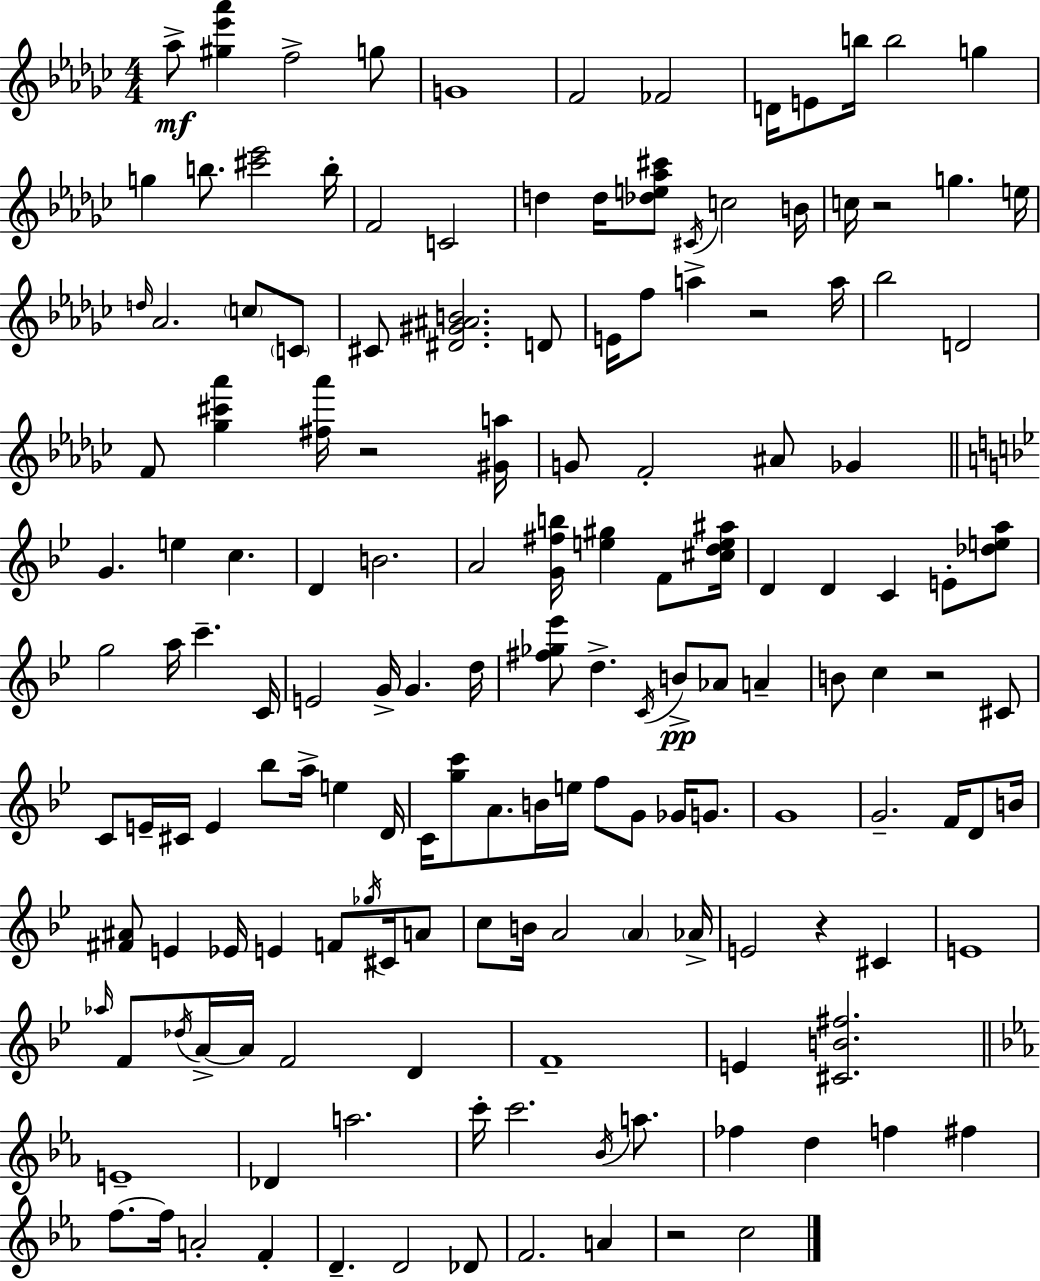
Ab5/e [G#5,Eb6,Ab6]/q F5/h G5/e G4/w F4/h Fb4/h D4/s E4/e B5/s B5/h G5/q G5/q B5/e. [C#6,Eb6]/h B5/s F4/h C4/h D5/q D5/s [Db5,E5,Ab5,C#6]/e {C#4/s} C5/h B4/s C5/s R/h G5/q. E5/s {D5/s} Ab4/h. C5/e C4/e C#4/e [D#4,G#4,A#4,B4]/h. D4/e E4/s F5/e A5/q R/h A5/s Bb5/h D4/h F4/e [Gb5,C#6,Ab6]/q [F#5,Ab6]/s R/h [G#4,A5]/s G4/e F4/h A#4/e Gb4/q G4/q. E5/q C5/q. D4/q B4/h. A4/h [G4,F#5,B5]/s [E5,G#5]/q F4/e [C#5,D5,E5,A#5]/s D4/q D4/q C4/q E4/e [Db5,E5,A5]/e G5/h A5/s C6/q. C4/s E4/h G4/s G4/q. D5/s [F#5,Gb5,Eb6]/e D5/q. {C4/s} B4/e Ab4/e A4/q B4/e C5/q R/h C#4/e C4/e E4/s C#4/s E4/q Bb5/e A5/s E5/q D4/s C4/s [G5,C6]/e A4/e. B4/s E5/s F5/e G4/e Gb4/s G4/e. G4/w G4/h. F4/s D4/e B4/s [F#4,A#4]/e E4/q Eb4/s E4/q F4/e {Gb5/s} C#4/s A4/e C5/e B4/s A4/h A4/q Ab4/s E4/h R/q C#4/q E4/w {Ab5/s} F4/e {Db5/s} A4/s A4/s F4/h D4/q F4/w E4/q [C#4,B4,F#5]/h. E4/w Db4/q A5/h. C6/s C6/h. {Bb4/s} A5/e. Fb5/q D5/q F5/q F#5/q F5/e. F5/s A4/h F4/q D4/q. D4/h Db4/e F4/h. A4/q R/h C5/h